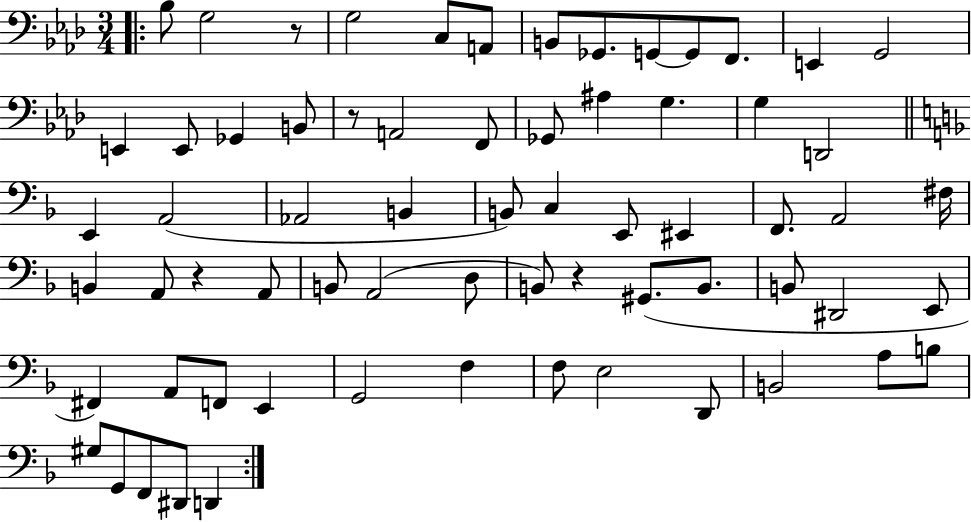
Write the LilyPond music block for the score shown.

{
  \clef bass
  \numericTimeSignature
  \time 3/4
  \key aes \major
  \repeat volta 2 { \bar ".|:" bes8 g2 r8 | g2 c8 a,8 | b,8 ges,8. g,8~ g,8 f,8. | e,4 g,2 | \break e,4 e,8 ges,4 b,8 | r8 a,2 f,8 | ges,8 ais4 g4. | g4 d,2 | \break \bar "||" \break \key d \minor e,4 a,2( | aes,2 b,4 | b,8) c4 e,8 eis,4 | f,8. a,2 fis16 | \break b,4 a,8 r4 a,8 | b,8 a,2( d8 | b,8) r4 gis,8.( b,8. | b,8 dis,2 e,8 | \break fis,4) a,8 f,8 e,4 | g,2 f4 | f8 e2 d,8 | b,2 a8 b8 | \break gis8 g,8 f,8 dis,8 d,4 | }
}